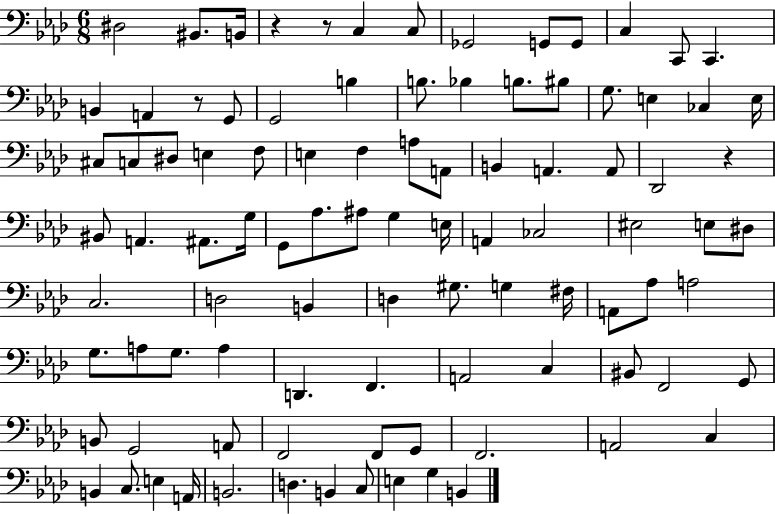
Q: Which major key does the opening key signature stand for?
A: Ab major